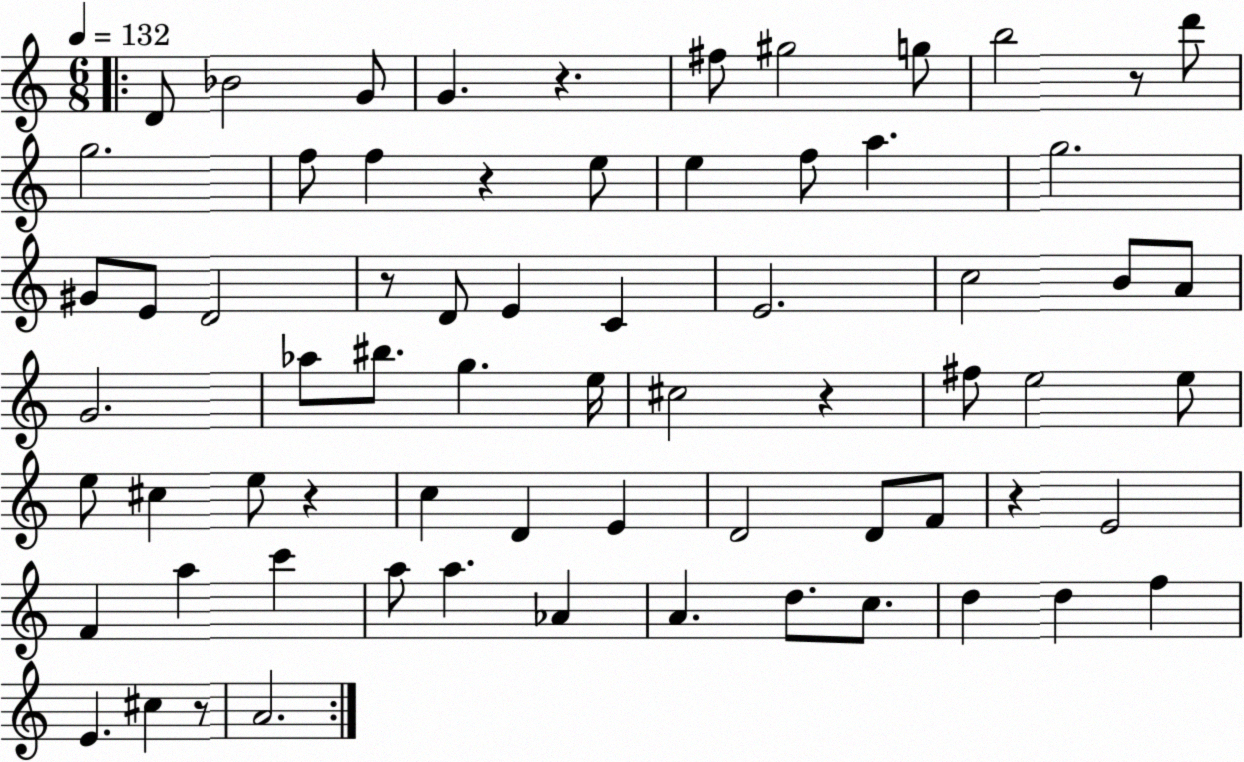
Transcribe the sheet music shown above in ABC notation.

X:1
T:
M:6/8
L:1/8
Q:1/4=132
K:C
|: D _B4 G | G3 z3 | ^f ^g4 =g | b4 z d' |
g6 | f f2 z2 e | e2 f a3 | g6 |
^G E D4 | z D E2 C2 | E6 | c4 B A |
G6 | _a ^b3/2 g3 e/2 | ^c4 z2 | ^f e4 e |
e ^c2 e z2 | c2 D2 E2 | D4 D F | z2 E4 |
F2 a2 c'2 | a a3 _A2 | A3 d3/2 c3/2 | d2 d2 f2 |
E3 ^c2 z | A6 :|